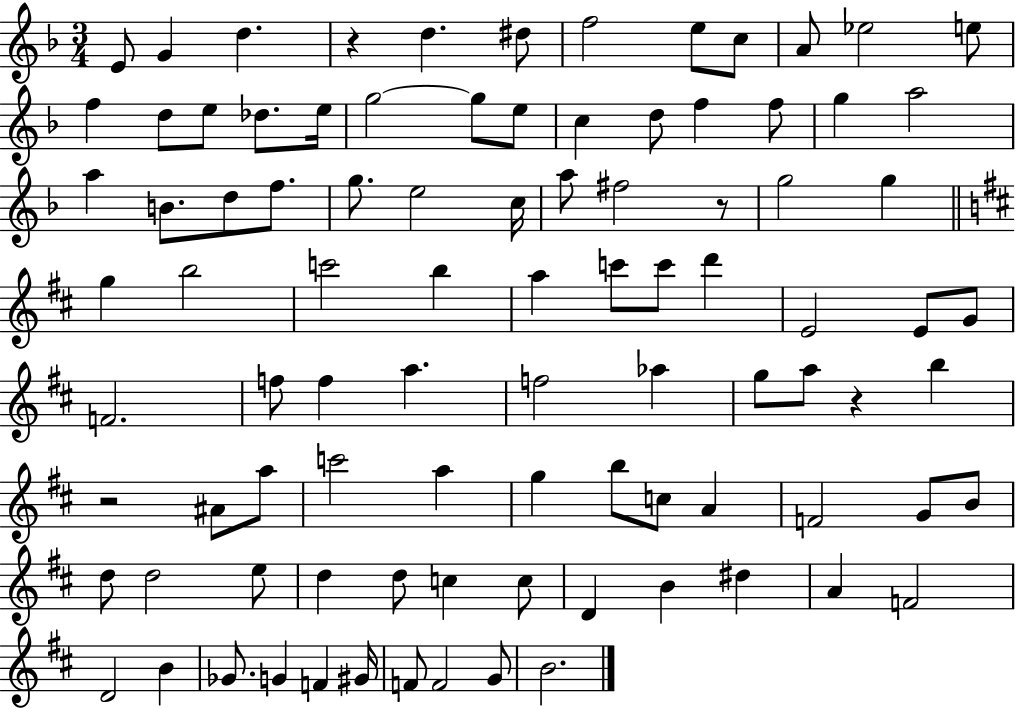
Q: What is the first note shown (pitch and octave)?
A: E4